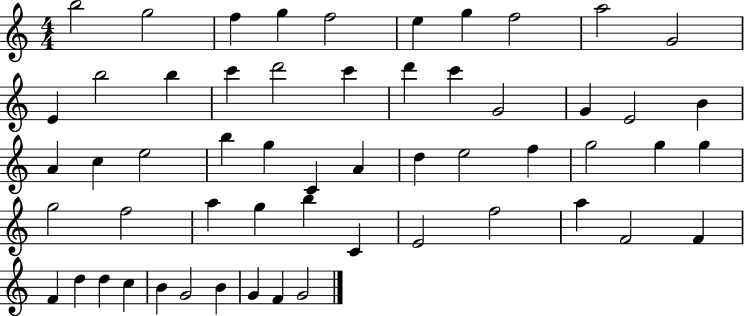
B5/h G5/h F5/q G5/q F5/h E5/q G5/q F5/h A5/h G4/h E4/q B5/h B5/q C6/q D6/h C6/q D6/q C6/q G4/h G4/q E4/h B4/q A4/q C5/q E5/h B5/q G5/q C4/q A4/q D5/q E5/h F5/q G5/h G5/q G5/q G5/h F5/h A5/q G5/q B5/q C4/q E4/h F5/h A5/q F4/h F4/q F4/q D5/q D5/q C5/q B4/q G4/h B4/q G4/q F4/q G4/h